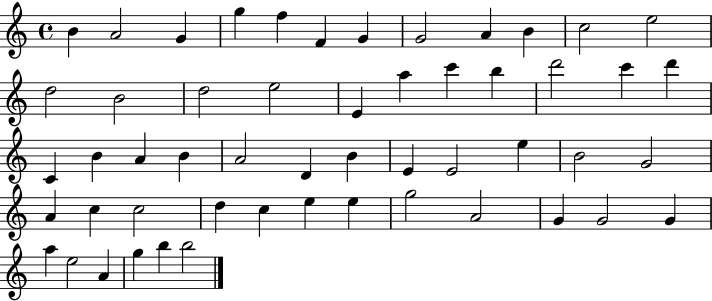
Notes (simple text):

B4/q A4/h G4/q G5/q F5/q F4/q G4/q G4/h A4/q B4/q C5/h E5/h D5/h B4/h D5/h E5/h E4/q A5/q C6/q B5/q D6/h C6/q D6/q C4/q B4/q A4/q B4/q A4/h D4/q B4/q E4/q E4/h E5/q B4/h G4/h A4/q C5/q C5/h D5/q C5/q E5/q E5/q G5/h A4/h G4/q G4/h G4/q A5/q E5/h A4/q G5/q B5/q B5/h